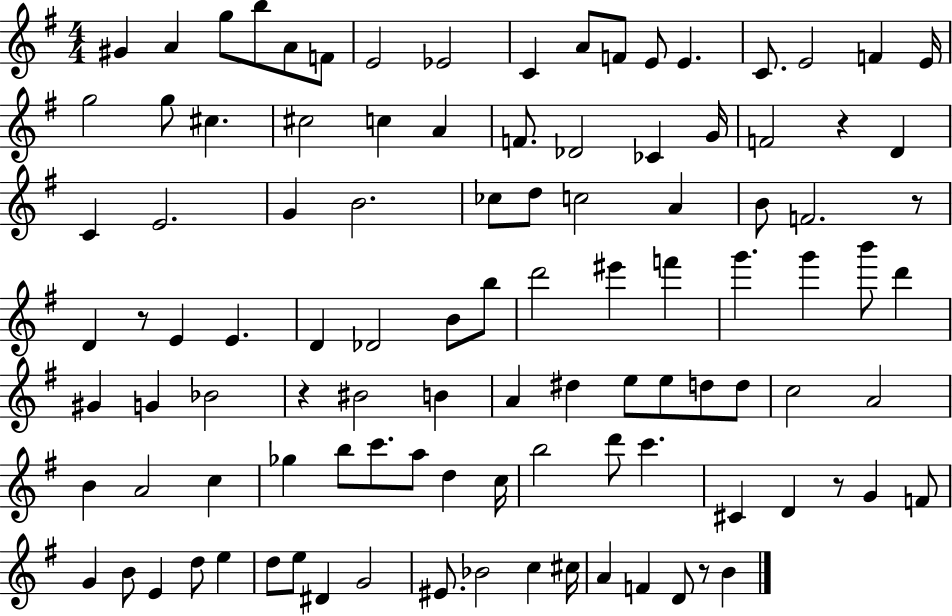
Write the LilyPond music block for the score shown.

{
  \clef treble
  \numericTimeSignature
  \time 4/4
  \key g \major
  gis'4 a'4 g''8 b''8 a'8 f'8 | e'2 ees'2 | c'4 a'8 f'8 e'8 e'4. | c'8. e'2 f'4 e'16 | \break g''2 g''8 cis''4. | cis''2 c''4 a'4 | f'8. des'2 ces'4 g'16 | f'2 r4 d'4 | \break c'4 e'2. | g'4 b'2. | ces''8 d''8 c''2 a'4 | b'8 f'2. r8 | \break d'4 r8 e'4 e'4. | d'4 des'2 b'8 b''8 | d'''2 eis'''4 f'''4 | g'''4. g'''4 b'''8 d'''4 | \break gis'4 g'4 bes'2 | r4 bis'2 b'4 | a'4 dis''4 e''8 e''8 d''8 d''8 | c''2 a'2 | \break b'4 a'2 c''4 | ges''4 b''8 c'''8. a''8 d''4 c''16 | b''2 d'''8 c'''4. | cis'4 d'4 r8 g'4 f'8 | \break g'4 b'8 e'4 d''8 e''4 | d''8 e''8 dis'4 g'2 | eis'8. bes'2 c''4 cis''16 | a'4 f'4 d'8 r8 b'4 | \break \bar "|."
}